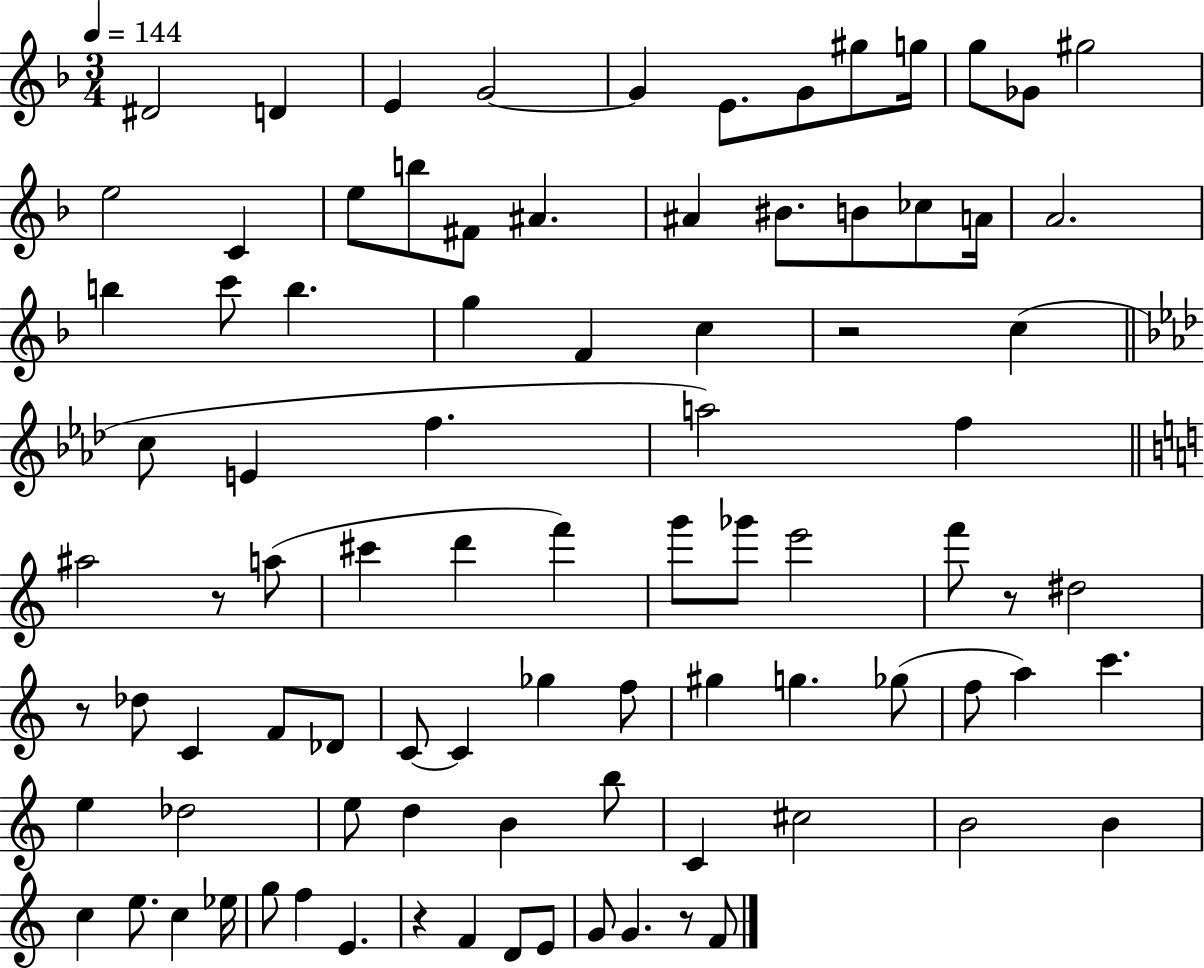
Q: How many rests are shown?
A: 6